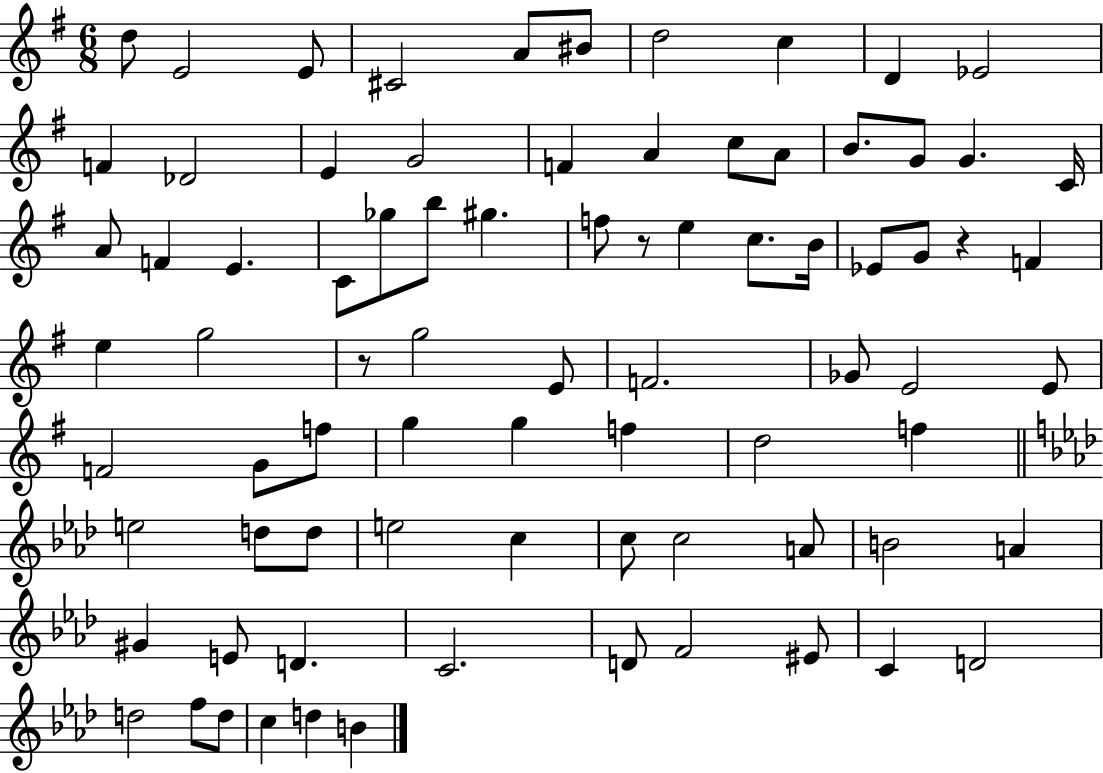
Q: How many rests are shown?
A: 3